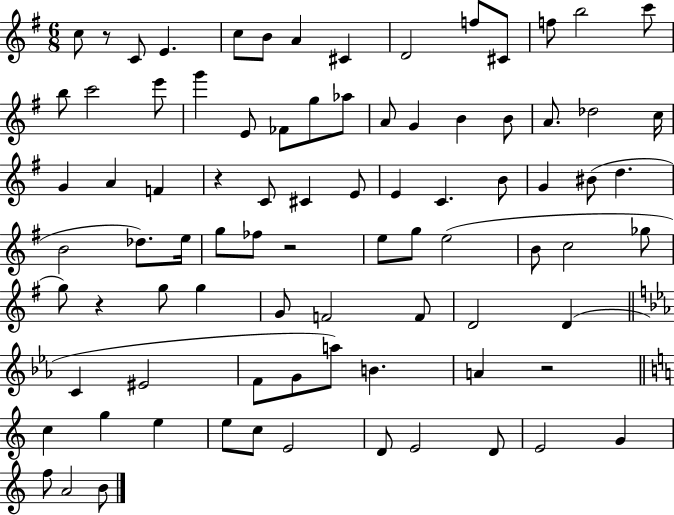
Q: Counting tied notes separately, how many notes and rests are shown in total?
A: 85